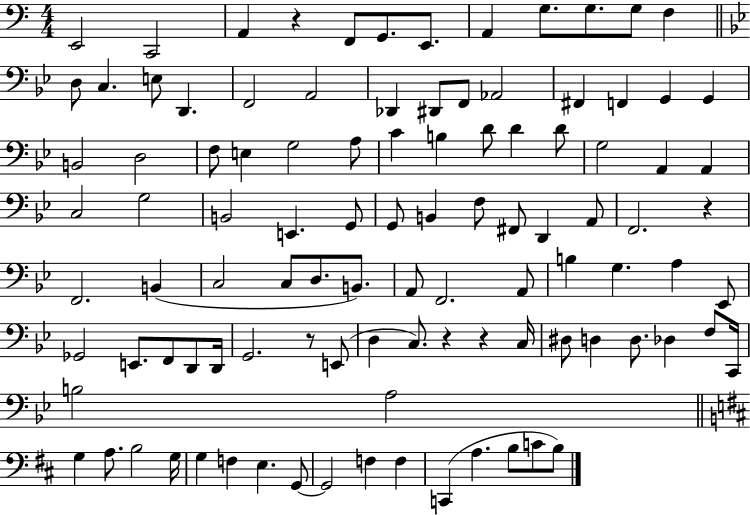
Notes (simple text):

E2/h C2/h A2/q R/q F2/e G2/e. E2/e. A2/q G3/e. G3/e. G3/e F3/q D3/e C3/q. E3/e D2/q. F2/h A2/h Db2/q D#2/e F2/e Ab2/h F#2/q F2/q G2/q G2/q B2/h D3/h F3/e E3/q G3/h A3/e C4/q B3/q D4/e D4/q D4/e G3/h A2/q A2/q C3/h G3/h B2/h E2/q. G2/e G2/e B2/q F3/e F#2/e D2/q A2/e F2/h. R/q F2/h. B2/q C3/h C3/e D3/e. B2/e. A2/e F2/h. A2/e B3/q G3/q. A3/q Eb2/e Gb2/h E2/e. F2/e D2/e D2/s G2/h. R/e E2/e D3/q C3/e. R/q R/q C3/s D#3/e D3/q D3/e. Db3/q F3/e C2/s B3/h A3/h G3/q A3/e. B3/h G3/s G3/q F3/q E3/q. G2/e G2/h F3/q F3/q C2/q A3/q. B3/e C4/e B3/e